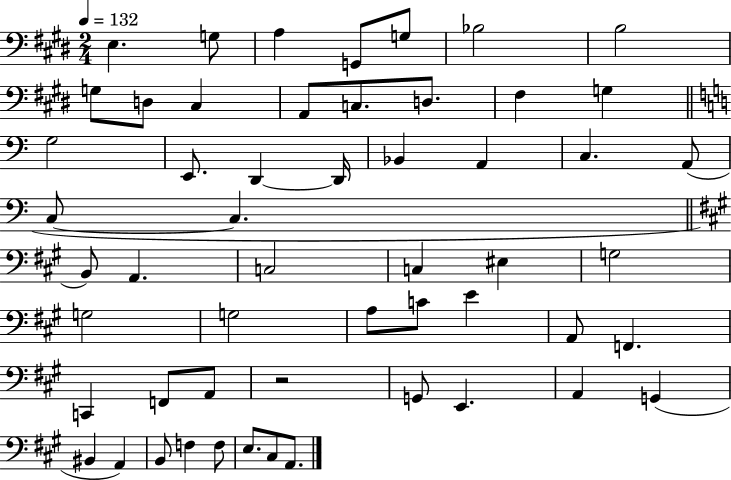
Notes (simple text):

E3/q. G3/e A3/q G2/e G3/e Bb3/h B3/h G3/e D3/e C#3/q A2/e C3/e. D3/e. F#3/q G3/q G3/h E2/e. D2/q D2/s Bb2/q A2/q C3/q. A2/e C3/e C3/q. B2/e A2/q. C3/h C3/q E#3/q G3/h G3/h G3/h A3/e C4/e E4/q A2/e F2/q. C2/q F2/e A2/e R/h G2/e E2/q. A2/q G2/q B#2/q A2/q B2/e F3/q F3/e E3/e. C#3/e A2/e.